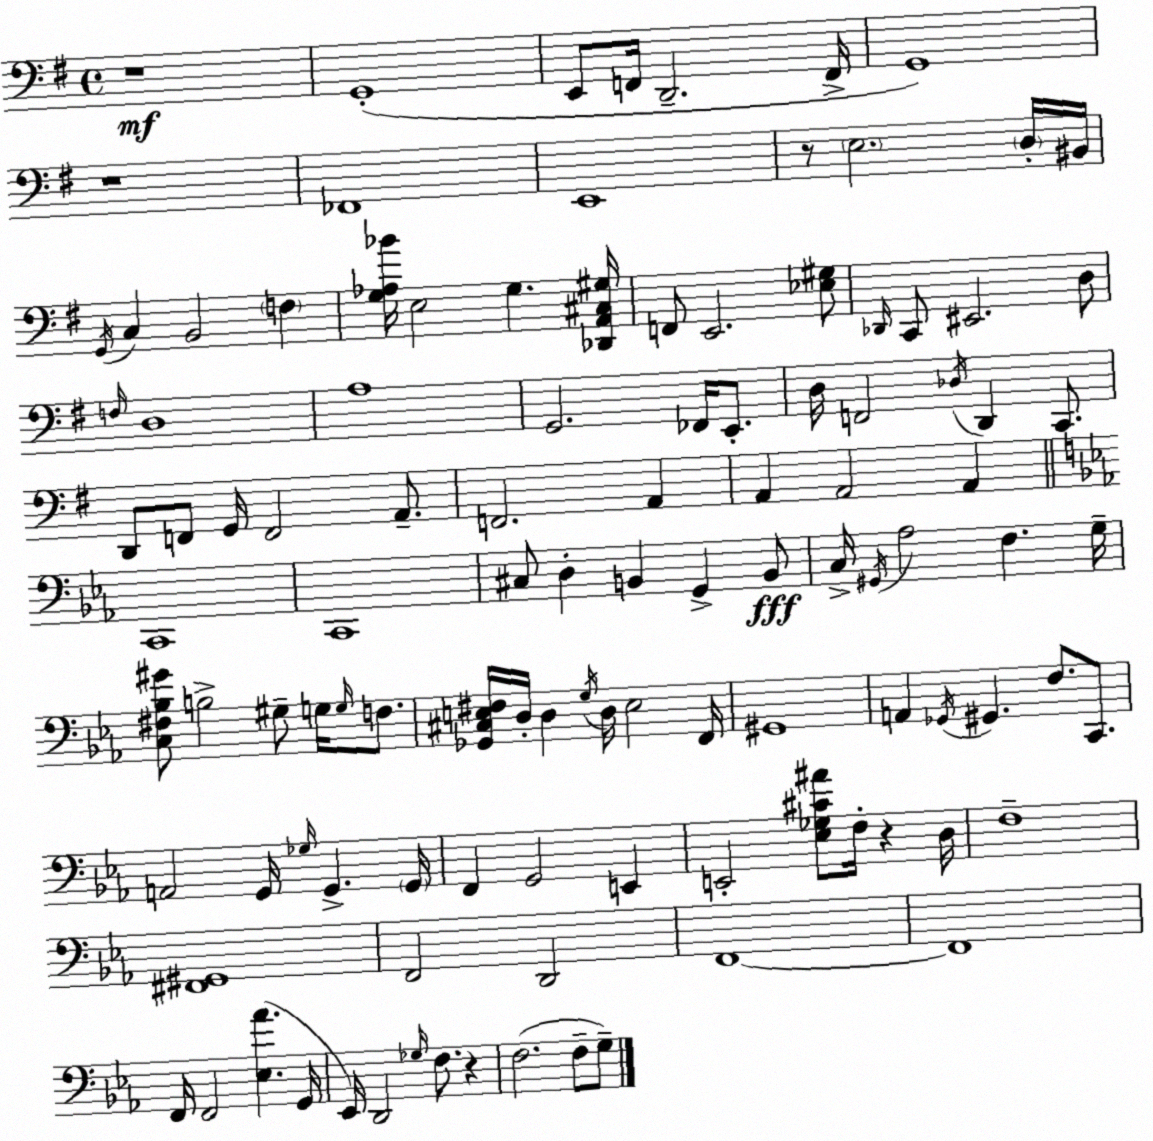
X:1
T:
M:C
L:1/8
K:Em clef=bass
!mf!z8 | (.G,,8 | E,, =F,,/2 !tenuto!D,,6 !accent!=F,,/2 | G,,8) |
z8 | _F,,8 | E,,8 | z E,6 .D,/2 ^B,,/2 |
{/G,,/2} C,2 B,,4 =F,2 | [G,_A,_B]/2 E,4 G,3 [_D,,=A,,^C,^G,]/2 | =F,, E,,6 [_E,^G,] | {_D,,/2} C,, ^E,,6 =D, |
{=F,/2} D,8 | A,8 | G,,6 _F,,/2 .E,,3/2 | D,/2 =F,,4 {/_D,/2} =D,,2 C,,3/2 |
D,, =F,, G,,/2 =F,,4 !tenuto!A,,3/2 | =F,,6 A,,2 | A,,2 A,,4 A,,2 ||
K:Cm clef=bass
C,,8 | C,,8 | ^C, .D,2 =B,,2 !accent!G,,2 !fff!=B,, | !accent!C,/2 {/^G,,/2} A,4 F,3 !tenuto!=G,/2 |
[C,^F,B,^G] !accent!=B,4 !tenuto!^G, =G,/2 {=G,/2} =F,3/2 | [_G,,^C,=E,^F,]/2 .D,/2 D,2 {/=G,/2} D,/2 =E,4 =F,,/2 | ^G,,8 | =A,,2 {/_G,,/2} ^G,,3 F,3/2 C,,3/2 |
=A,,4 G,,/2 {_G,/2} !accent!=G,,3 =G,,/2 | F,,2 G,,4 =E,,2 | .=E,,4 [_E,_G,^C^A] .F,/2 z2 D,/2 | !tenuto!F,8 |
[^F,,^G,,]8 | F,,4 D,,4 | F,,8- | F,,8 |
F,,/2 F,,4 ([E,A]3 G,,/2 | E,,/2) D,,4 {_G,/2} F,3/2 z2 | (F,6 !tenuto!F, !tenuto!G,) |]